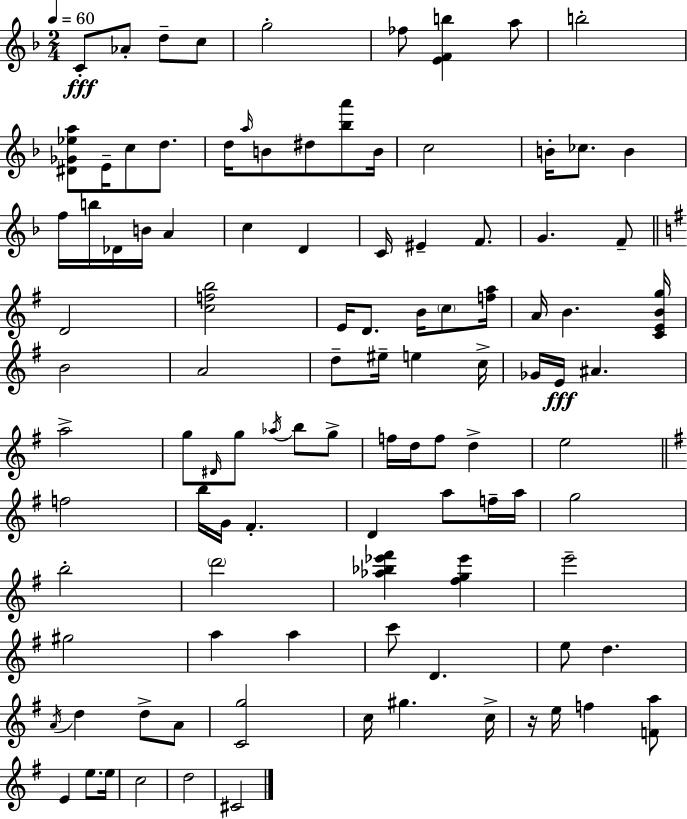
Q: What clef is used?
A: treble